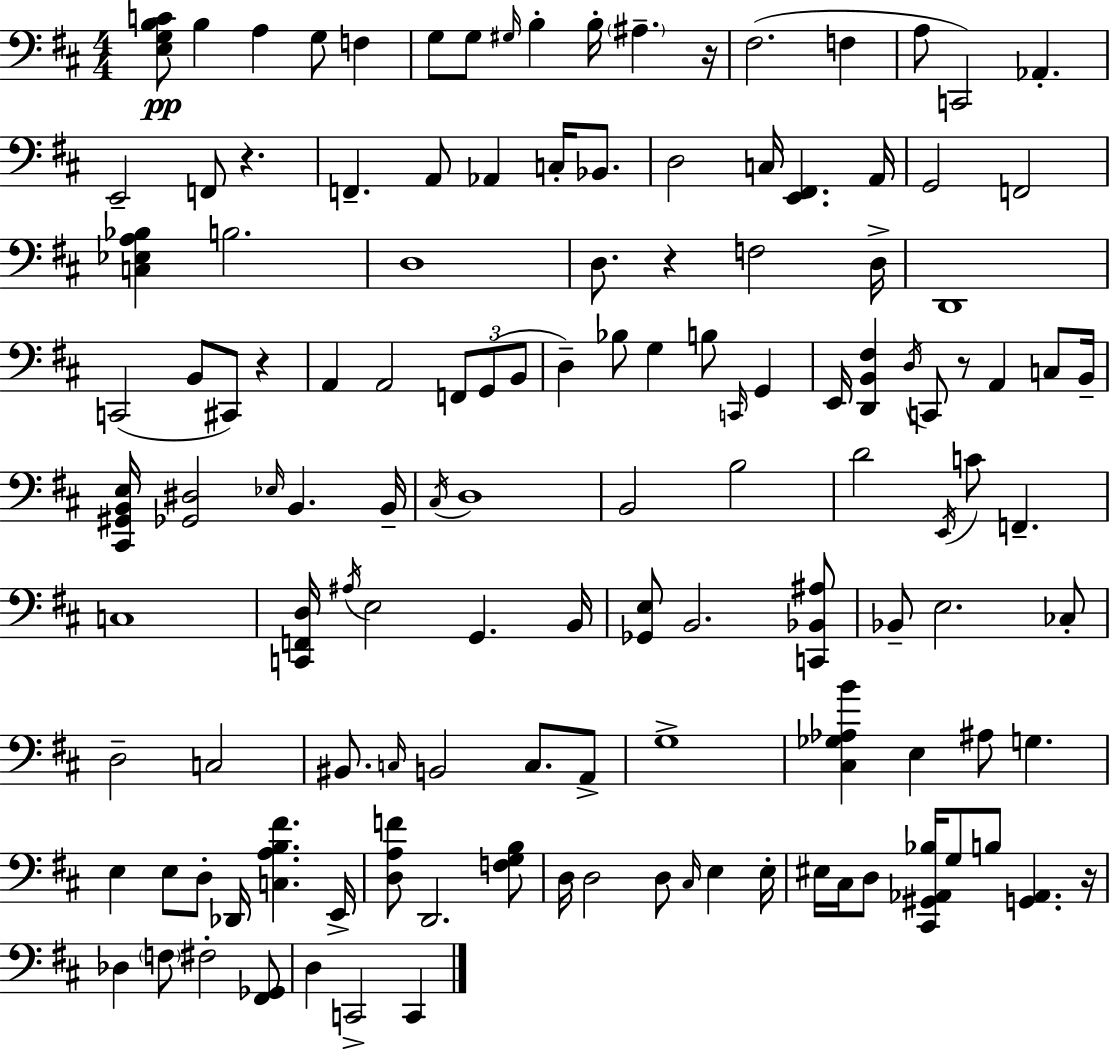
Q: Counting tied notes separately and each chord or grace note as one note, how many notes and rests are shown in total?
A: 129